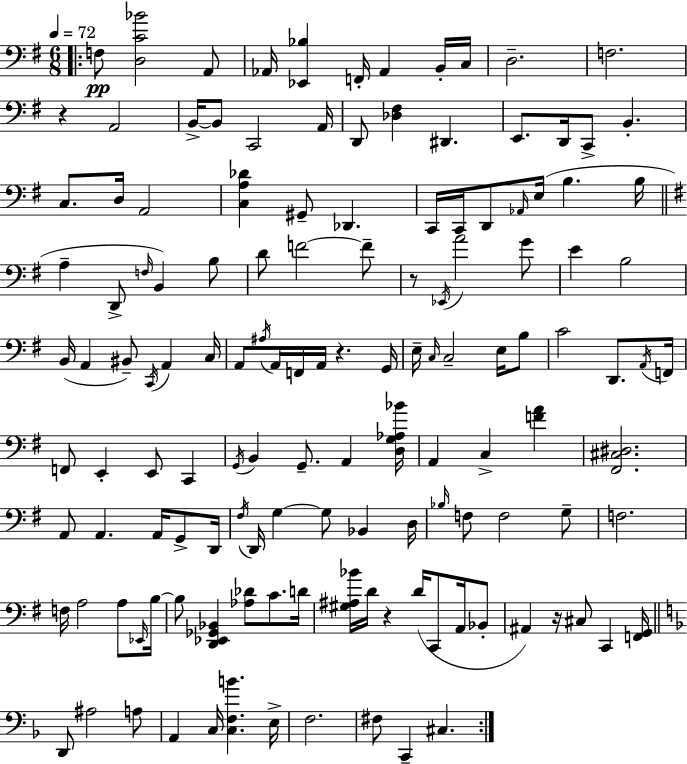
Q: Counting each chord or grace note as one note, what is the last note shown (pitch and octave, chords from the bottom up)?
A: C#3